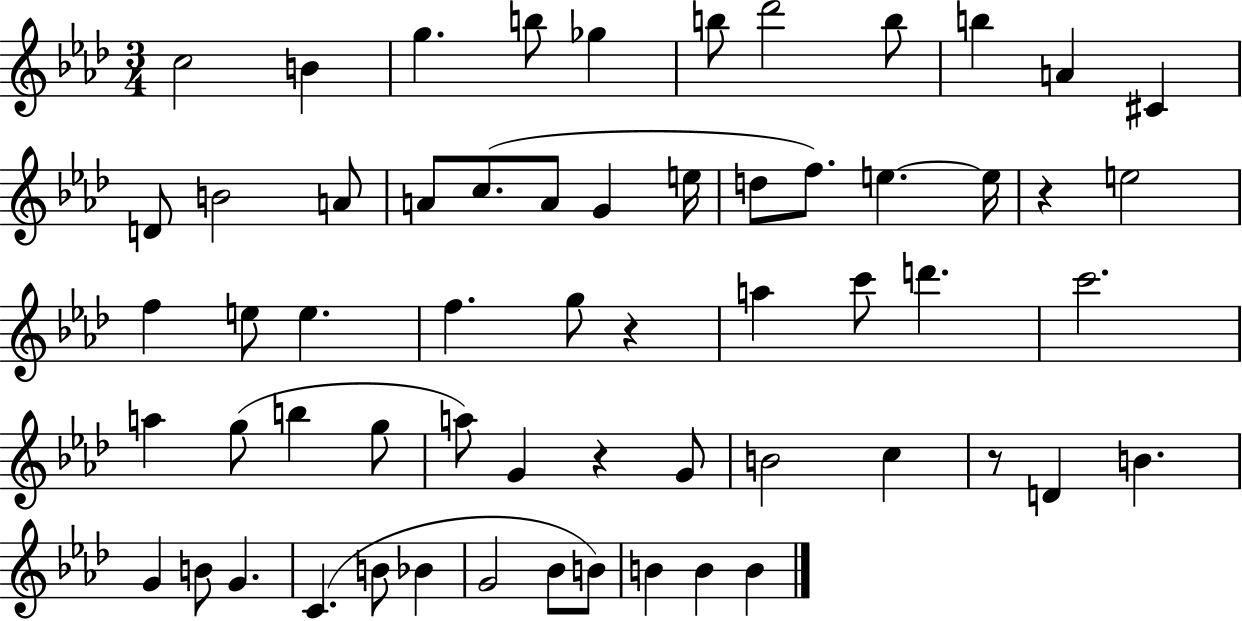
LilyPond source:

{
  \clef treble
  \numericTimeSignature
  \time 3/4
  \key aes \major
  c''2 b'4 | g''4. b''8 ges''4 | b''8 des'''2 b''8 | b''4 a'4 cis'4 | \break d'8 b'2 a'8 | a'8 c''8.( a'8 g'4 e''16 | d''8 f''8.) e''4.~ e''16 | r4 e''2 | \break f''4 e''8 e''4. | f''4. g''8 r4 | a''4 c'''8 d'''4. | c'''2. | \break a''4 g''8( b''4 g''8 | a''8) g'4 r4 g'8 | b'2 c''4 | r8 d'4 b'4. | \break g'4 b'8 g'4. | c'4.( b'8 bes'4 | g'2 bes'8 b'8) | b'4 b'4 b'4 | \break \bar "|."
}